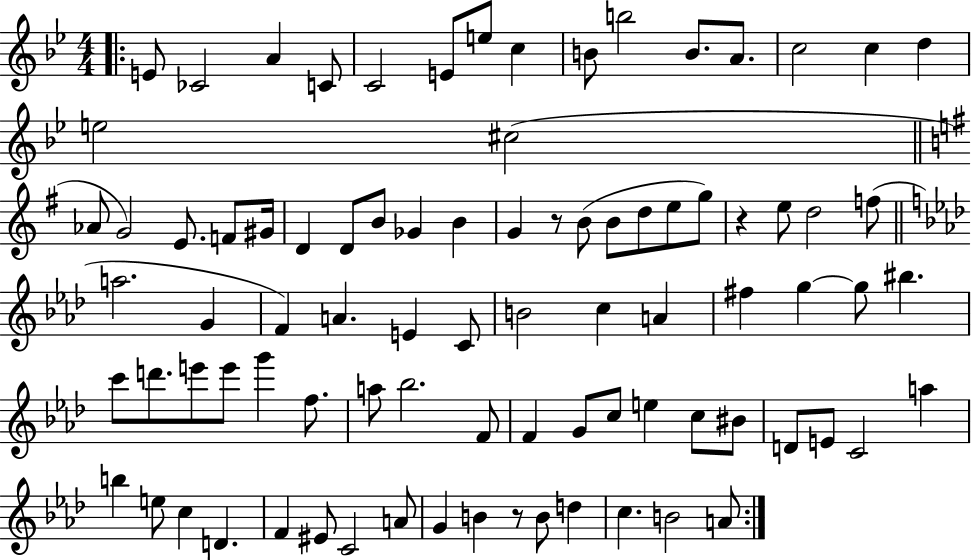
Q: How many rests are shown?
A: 3